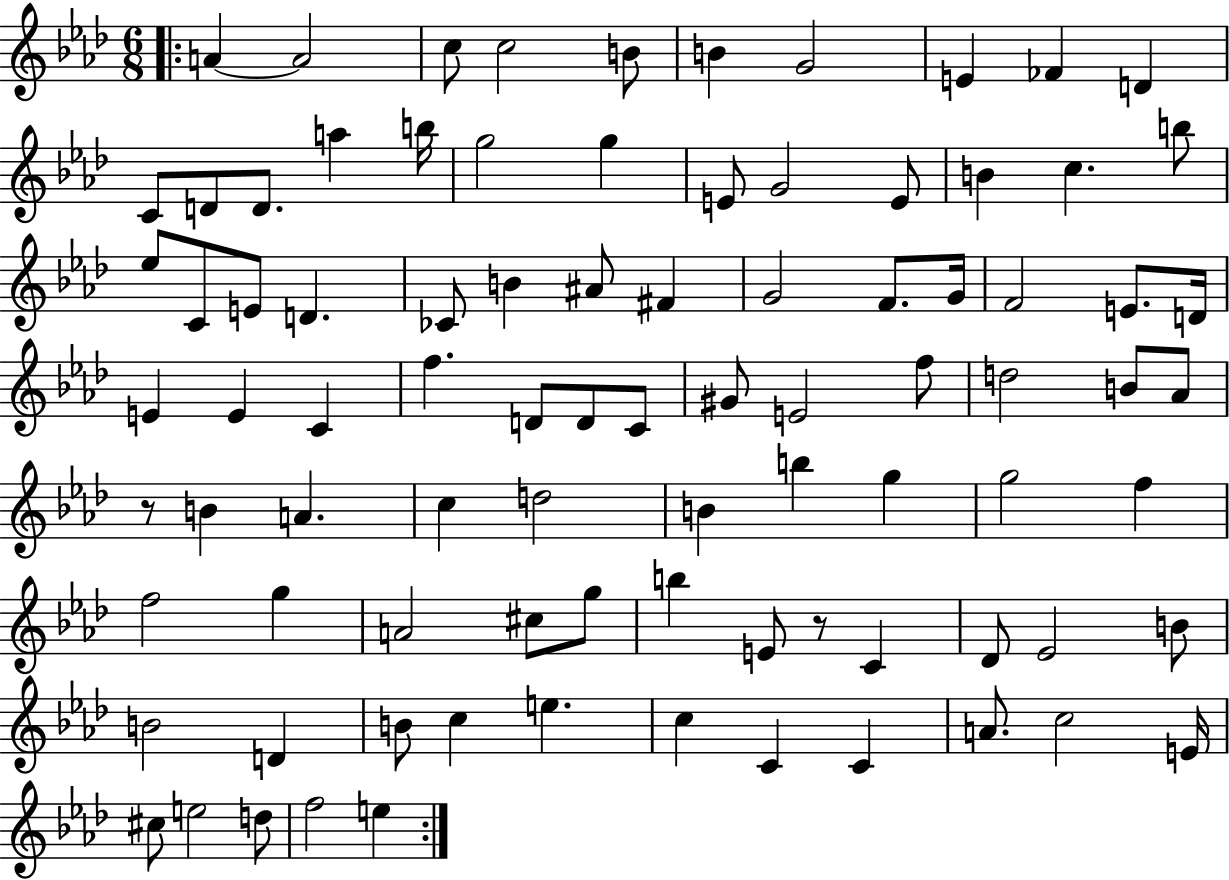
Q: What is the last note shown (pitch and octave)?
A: E5